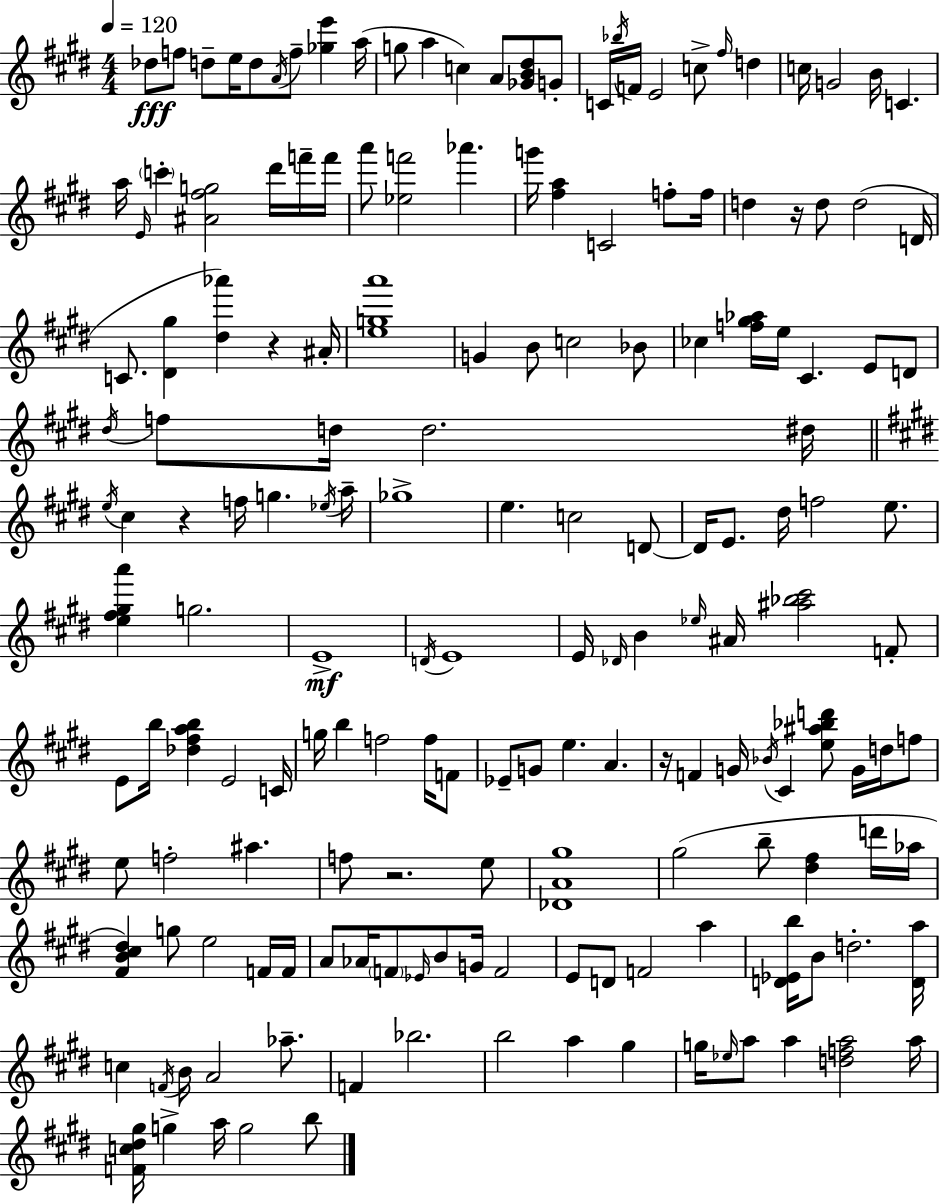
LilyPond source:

{
  \clef treble
  \numericTimeSignature
  \time 4/4
  \key e \major
  \tempo 4 = 120
  des''8\fff f''8 d''8-- e''16 d''8 \acciaccatura { a'16 } f''8-- <ges'' e'''>4 a''16( | g''8 a''4 c''4) a'8 <ges' b' dis''>8 g'8-. | c'16 \acciaccatura { bes''16 } f'16 e'2 c''8-> \grace { fis''16 } d''4 | c''16 g'2 b'16 c'4. | \break a''16 \grace { e'16 } \parenthesize c'''4-. <ais' fis'' g''>2 dis'''16 f'''16-- f'''16 | a'''8 <ees'' f'''>2 aes'''4. | g'''16 <fis'' a''>4 c'2 f''8-. f''16 | d''4 r16 d''8 d''2( d'16 | \break c'8. <dis' gis''>4 <dis'' aes'''>4) r4 ais'16-. | <e'' g'' a'''>1 | g'4 b'8 c''2 bes'8 | ces''4 <f'' gis'' aes''>16 e''16 cis'4. e'8 d'8 | \break \acciaccatura { dis''16 } f''8 d''16 d''2. dis''16 | \bar "||" \break \key e \major \acciaccatura { e''16 } cis''4 r4 f''16 g''4. \acciaccatura { ees''16 } a''16-- | ges''1-> | e''4. c''2 d'8~ | d'16 e'8. dis''16 f''2 e''8. | \break <e'' fis'' gis'' a'''>4 g''2. | e'1->\mf | \acciaccatura { d'16 } e'1 | e'16 \grace { des'16 } b'4 \grace { ees''16 } ais'16 <ais'' bes'' cis'''>2 f'8-. | \break e'8 b''16 <des'' fis'' a'' b''>4 e'2 c'16 | g''16 b''4 f''2 f''16 f'8 | ees'8-- g'8 e''4. a'4. | r16 f'4 g'16 \acciaccatura { bes'16 } cis'4 <e'' ais'' bes'' d'''>8 g'16 d''16 f''8 | \break e''8 f''2-. ais''4. | f''8 r2. e''8 | <des' a' gis''>1 | gis''2( b''8-- <dis'' fis''>4 d'''16 aes''16 | \break <fis' b' cis'' dis''>4) g''8 e''2 f'16 f'16 | a'8 aes'16 \parenthesize f'8 \grace { ees'16 } b'8 g'16 f'2 | e'8 d'8 f'2 a''4 | <d' ees' b''>16 b'8 d''2.-. <d' a''>16 | \break c''4 \acciaccatura { f'16 } b'16 a'2 aes''8.-- | f'4 bes''2. | b''2 a''4 gis''4 | g''16 \grace { ees''16 } a''8 a''4 <d'' f'' a''>2 a''16 | \break <f' c'' dis'' gis''>16 g''4-> a''16 g''2 b''8 | \bar "|."
}